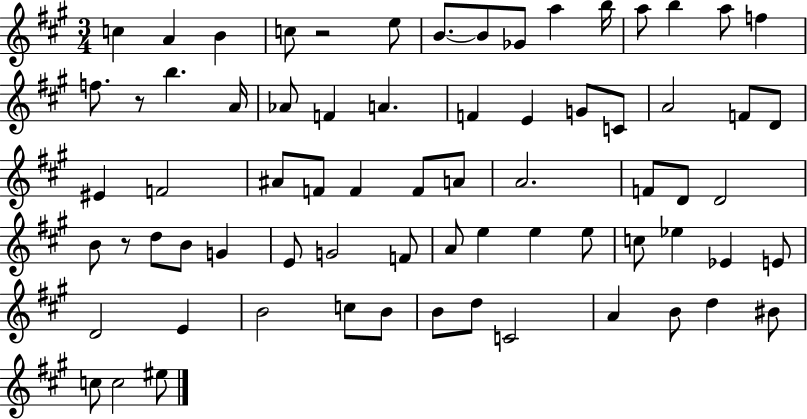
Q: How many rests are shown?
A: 3